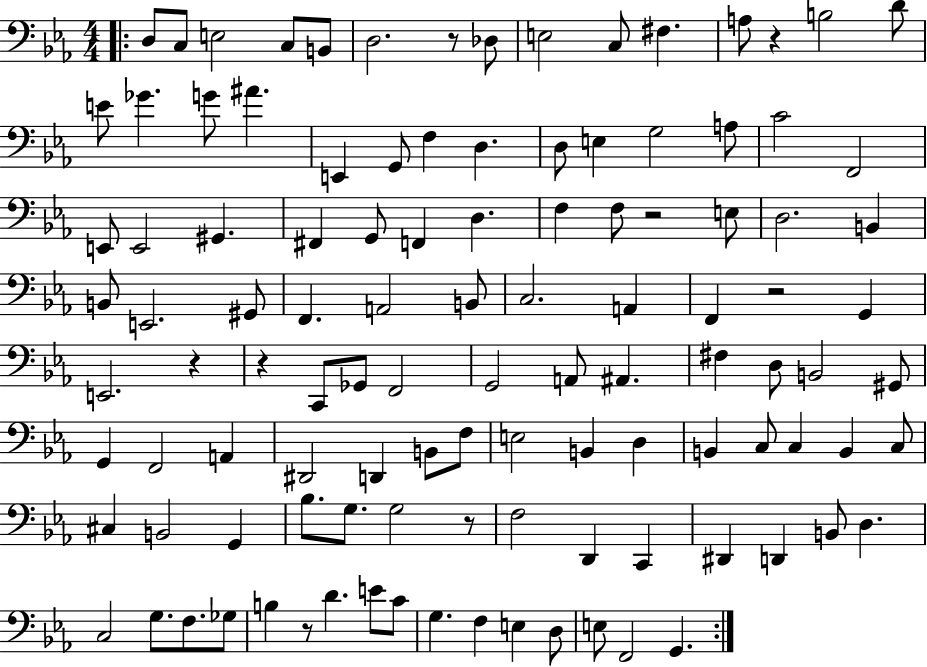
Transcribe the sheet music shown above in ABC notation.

X:1
T:
M:4/4
L:1/8
K:Eb clef=bass
|: D, C, =E,4 C, =B,, | D,6 z _D, | =E,4 C, ^F,3 | =A, z2 =B,4 D |
=E _G3 =G ^A3 | =E,,2 G,, F,2 D,3 | D, =E,2 G,4 =A, | C4 F,,4 |
=E,, =E,,4 ^G,,3 | ^F,,2 G,, =F,,2 D,3 | F,2 F, z4 =E, | D,6 =B,,2 |
=B,, =E,,6 ^G,, | F,,3 =A,,4 =B,, | C,6 =A,,2 | F,,2 z4 G,,2 |
=E,,6 z2 | z2 C,, _G,, F,,4 | G,,4 =A,, ^A,,3 | ^F,2 D, =B,,4 ^G,, |
G,,2 F,,4 =A,,2 | ^D,,4 =D,,2 =B,, F, | =E,4 =B,,2 D,2 | =B,,2 C, C,2 =B,,2 C, |
^C,2 =B,,4 G,,2 | B,3/2 G,3/2 G,4 z | F,4 D,,2 C,,2 | ^D,,2 =D,,2 =B,, =D,3 |
C,4 G,3/2 F,3/2 _G, | =B,2 z D3 =E C | G,3 F,2 =E,2 D, | =E, F,,4 G,,3 :|